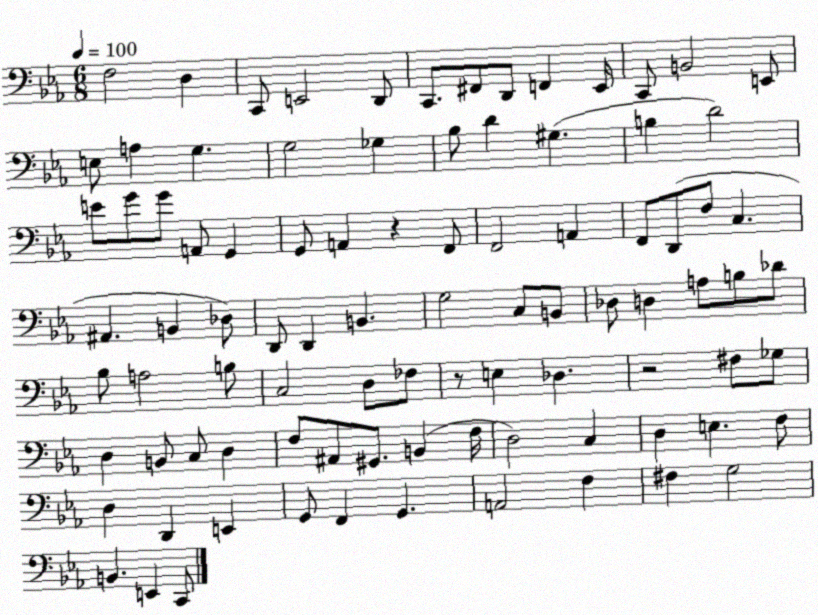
X:1
T:
M:6/8
L:1/8
Q:1/4=100
K:Eb clef=bass
F,4 D,2 | C,, =E,,4 D,, | C,,3/2 ^F,, D,, =F,,2 E,,/2 | C,, =B,,4 =E,, |
=E, =A,2 G,3 | G,4 _G,2 | B, D2 (^G,3 | =B,2 D4) |
=E G G =A,, G,,2 | G,, =A,,2 z2 F,, | F,,4 =A,,2 | F,, (D,, F, C,3 |
^A,,3 =B,,2 _D,) | D,, D,,2 =B,,3 | G,4 C, =B,, | _D, =D,2 =A, =B, _D |
B, =A,4 =B, | C,4 D, _F, | z =E,2 _D,3 | z4 ^F, _G, |
D,2 =B,, C, D,2 | F, ^A,, ^G,,3/2 (=B,,2 F,/2 | D,4) C,2 | D,2 =E,3 F, |
D,2 D,,2 =E,,2 | G,, F,,2 G,,3 | =A,,4 F,2 | ^F,2 G,4 |
=B,,3 =E,,2 C,, |]